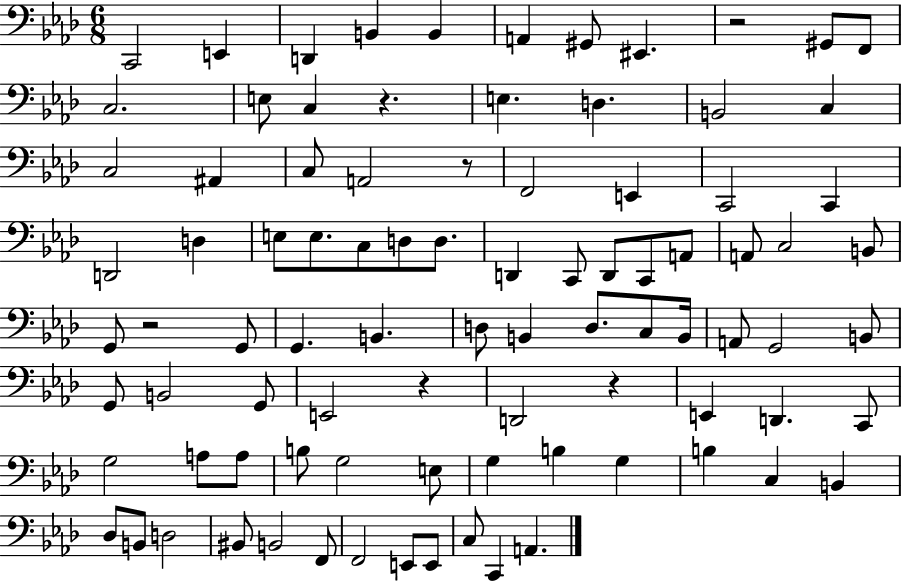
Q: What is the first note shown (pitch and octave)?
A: C2